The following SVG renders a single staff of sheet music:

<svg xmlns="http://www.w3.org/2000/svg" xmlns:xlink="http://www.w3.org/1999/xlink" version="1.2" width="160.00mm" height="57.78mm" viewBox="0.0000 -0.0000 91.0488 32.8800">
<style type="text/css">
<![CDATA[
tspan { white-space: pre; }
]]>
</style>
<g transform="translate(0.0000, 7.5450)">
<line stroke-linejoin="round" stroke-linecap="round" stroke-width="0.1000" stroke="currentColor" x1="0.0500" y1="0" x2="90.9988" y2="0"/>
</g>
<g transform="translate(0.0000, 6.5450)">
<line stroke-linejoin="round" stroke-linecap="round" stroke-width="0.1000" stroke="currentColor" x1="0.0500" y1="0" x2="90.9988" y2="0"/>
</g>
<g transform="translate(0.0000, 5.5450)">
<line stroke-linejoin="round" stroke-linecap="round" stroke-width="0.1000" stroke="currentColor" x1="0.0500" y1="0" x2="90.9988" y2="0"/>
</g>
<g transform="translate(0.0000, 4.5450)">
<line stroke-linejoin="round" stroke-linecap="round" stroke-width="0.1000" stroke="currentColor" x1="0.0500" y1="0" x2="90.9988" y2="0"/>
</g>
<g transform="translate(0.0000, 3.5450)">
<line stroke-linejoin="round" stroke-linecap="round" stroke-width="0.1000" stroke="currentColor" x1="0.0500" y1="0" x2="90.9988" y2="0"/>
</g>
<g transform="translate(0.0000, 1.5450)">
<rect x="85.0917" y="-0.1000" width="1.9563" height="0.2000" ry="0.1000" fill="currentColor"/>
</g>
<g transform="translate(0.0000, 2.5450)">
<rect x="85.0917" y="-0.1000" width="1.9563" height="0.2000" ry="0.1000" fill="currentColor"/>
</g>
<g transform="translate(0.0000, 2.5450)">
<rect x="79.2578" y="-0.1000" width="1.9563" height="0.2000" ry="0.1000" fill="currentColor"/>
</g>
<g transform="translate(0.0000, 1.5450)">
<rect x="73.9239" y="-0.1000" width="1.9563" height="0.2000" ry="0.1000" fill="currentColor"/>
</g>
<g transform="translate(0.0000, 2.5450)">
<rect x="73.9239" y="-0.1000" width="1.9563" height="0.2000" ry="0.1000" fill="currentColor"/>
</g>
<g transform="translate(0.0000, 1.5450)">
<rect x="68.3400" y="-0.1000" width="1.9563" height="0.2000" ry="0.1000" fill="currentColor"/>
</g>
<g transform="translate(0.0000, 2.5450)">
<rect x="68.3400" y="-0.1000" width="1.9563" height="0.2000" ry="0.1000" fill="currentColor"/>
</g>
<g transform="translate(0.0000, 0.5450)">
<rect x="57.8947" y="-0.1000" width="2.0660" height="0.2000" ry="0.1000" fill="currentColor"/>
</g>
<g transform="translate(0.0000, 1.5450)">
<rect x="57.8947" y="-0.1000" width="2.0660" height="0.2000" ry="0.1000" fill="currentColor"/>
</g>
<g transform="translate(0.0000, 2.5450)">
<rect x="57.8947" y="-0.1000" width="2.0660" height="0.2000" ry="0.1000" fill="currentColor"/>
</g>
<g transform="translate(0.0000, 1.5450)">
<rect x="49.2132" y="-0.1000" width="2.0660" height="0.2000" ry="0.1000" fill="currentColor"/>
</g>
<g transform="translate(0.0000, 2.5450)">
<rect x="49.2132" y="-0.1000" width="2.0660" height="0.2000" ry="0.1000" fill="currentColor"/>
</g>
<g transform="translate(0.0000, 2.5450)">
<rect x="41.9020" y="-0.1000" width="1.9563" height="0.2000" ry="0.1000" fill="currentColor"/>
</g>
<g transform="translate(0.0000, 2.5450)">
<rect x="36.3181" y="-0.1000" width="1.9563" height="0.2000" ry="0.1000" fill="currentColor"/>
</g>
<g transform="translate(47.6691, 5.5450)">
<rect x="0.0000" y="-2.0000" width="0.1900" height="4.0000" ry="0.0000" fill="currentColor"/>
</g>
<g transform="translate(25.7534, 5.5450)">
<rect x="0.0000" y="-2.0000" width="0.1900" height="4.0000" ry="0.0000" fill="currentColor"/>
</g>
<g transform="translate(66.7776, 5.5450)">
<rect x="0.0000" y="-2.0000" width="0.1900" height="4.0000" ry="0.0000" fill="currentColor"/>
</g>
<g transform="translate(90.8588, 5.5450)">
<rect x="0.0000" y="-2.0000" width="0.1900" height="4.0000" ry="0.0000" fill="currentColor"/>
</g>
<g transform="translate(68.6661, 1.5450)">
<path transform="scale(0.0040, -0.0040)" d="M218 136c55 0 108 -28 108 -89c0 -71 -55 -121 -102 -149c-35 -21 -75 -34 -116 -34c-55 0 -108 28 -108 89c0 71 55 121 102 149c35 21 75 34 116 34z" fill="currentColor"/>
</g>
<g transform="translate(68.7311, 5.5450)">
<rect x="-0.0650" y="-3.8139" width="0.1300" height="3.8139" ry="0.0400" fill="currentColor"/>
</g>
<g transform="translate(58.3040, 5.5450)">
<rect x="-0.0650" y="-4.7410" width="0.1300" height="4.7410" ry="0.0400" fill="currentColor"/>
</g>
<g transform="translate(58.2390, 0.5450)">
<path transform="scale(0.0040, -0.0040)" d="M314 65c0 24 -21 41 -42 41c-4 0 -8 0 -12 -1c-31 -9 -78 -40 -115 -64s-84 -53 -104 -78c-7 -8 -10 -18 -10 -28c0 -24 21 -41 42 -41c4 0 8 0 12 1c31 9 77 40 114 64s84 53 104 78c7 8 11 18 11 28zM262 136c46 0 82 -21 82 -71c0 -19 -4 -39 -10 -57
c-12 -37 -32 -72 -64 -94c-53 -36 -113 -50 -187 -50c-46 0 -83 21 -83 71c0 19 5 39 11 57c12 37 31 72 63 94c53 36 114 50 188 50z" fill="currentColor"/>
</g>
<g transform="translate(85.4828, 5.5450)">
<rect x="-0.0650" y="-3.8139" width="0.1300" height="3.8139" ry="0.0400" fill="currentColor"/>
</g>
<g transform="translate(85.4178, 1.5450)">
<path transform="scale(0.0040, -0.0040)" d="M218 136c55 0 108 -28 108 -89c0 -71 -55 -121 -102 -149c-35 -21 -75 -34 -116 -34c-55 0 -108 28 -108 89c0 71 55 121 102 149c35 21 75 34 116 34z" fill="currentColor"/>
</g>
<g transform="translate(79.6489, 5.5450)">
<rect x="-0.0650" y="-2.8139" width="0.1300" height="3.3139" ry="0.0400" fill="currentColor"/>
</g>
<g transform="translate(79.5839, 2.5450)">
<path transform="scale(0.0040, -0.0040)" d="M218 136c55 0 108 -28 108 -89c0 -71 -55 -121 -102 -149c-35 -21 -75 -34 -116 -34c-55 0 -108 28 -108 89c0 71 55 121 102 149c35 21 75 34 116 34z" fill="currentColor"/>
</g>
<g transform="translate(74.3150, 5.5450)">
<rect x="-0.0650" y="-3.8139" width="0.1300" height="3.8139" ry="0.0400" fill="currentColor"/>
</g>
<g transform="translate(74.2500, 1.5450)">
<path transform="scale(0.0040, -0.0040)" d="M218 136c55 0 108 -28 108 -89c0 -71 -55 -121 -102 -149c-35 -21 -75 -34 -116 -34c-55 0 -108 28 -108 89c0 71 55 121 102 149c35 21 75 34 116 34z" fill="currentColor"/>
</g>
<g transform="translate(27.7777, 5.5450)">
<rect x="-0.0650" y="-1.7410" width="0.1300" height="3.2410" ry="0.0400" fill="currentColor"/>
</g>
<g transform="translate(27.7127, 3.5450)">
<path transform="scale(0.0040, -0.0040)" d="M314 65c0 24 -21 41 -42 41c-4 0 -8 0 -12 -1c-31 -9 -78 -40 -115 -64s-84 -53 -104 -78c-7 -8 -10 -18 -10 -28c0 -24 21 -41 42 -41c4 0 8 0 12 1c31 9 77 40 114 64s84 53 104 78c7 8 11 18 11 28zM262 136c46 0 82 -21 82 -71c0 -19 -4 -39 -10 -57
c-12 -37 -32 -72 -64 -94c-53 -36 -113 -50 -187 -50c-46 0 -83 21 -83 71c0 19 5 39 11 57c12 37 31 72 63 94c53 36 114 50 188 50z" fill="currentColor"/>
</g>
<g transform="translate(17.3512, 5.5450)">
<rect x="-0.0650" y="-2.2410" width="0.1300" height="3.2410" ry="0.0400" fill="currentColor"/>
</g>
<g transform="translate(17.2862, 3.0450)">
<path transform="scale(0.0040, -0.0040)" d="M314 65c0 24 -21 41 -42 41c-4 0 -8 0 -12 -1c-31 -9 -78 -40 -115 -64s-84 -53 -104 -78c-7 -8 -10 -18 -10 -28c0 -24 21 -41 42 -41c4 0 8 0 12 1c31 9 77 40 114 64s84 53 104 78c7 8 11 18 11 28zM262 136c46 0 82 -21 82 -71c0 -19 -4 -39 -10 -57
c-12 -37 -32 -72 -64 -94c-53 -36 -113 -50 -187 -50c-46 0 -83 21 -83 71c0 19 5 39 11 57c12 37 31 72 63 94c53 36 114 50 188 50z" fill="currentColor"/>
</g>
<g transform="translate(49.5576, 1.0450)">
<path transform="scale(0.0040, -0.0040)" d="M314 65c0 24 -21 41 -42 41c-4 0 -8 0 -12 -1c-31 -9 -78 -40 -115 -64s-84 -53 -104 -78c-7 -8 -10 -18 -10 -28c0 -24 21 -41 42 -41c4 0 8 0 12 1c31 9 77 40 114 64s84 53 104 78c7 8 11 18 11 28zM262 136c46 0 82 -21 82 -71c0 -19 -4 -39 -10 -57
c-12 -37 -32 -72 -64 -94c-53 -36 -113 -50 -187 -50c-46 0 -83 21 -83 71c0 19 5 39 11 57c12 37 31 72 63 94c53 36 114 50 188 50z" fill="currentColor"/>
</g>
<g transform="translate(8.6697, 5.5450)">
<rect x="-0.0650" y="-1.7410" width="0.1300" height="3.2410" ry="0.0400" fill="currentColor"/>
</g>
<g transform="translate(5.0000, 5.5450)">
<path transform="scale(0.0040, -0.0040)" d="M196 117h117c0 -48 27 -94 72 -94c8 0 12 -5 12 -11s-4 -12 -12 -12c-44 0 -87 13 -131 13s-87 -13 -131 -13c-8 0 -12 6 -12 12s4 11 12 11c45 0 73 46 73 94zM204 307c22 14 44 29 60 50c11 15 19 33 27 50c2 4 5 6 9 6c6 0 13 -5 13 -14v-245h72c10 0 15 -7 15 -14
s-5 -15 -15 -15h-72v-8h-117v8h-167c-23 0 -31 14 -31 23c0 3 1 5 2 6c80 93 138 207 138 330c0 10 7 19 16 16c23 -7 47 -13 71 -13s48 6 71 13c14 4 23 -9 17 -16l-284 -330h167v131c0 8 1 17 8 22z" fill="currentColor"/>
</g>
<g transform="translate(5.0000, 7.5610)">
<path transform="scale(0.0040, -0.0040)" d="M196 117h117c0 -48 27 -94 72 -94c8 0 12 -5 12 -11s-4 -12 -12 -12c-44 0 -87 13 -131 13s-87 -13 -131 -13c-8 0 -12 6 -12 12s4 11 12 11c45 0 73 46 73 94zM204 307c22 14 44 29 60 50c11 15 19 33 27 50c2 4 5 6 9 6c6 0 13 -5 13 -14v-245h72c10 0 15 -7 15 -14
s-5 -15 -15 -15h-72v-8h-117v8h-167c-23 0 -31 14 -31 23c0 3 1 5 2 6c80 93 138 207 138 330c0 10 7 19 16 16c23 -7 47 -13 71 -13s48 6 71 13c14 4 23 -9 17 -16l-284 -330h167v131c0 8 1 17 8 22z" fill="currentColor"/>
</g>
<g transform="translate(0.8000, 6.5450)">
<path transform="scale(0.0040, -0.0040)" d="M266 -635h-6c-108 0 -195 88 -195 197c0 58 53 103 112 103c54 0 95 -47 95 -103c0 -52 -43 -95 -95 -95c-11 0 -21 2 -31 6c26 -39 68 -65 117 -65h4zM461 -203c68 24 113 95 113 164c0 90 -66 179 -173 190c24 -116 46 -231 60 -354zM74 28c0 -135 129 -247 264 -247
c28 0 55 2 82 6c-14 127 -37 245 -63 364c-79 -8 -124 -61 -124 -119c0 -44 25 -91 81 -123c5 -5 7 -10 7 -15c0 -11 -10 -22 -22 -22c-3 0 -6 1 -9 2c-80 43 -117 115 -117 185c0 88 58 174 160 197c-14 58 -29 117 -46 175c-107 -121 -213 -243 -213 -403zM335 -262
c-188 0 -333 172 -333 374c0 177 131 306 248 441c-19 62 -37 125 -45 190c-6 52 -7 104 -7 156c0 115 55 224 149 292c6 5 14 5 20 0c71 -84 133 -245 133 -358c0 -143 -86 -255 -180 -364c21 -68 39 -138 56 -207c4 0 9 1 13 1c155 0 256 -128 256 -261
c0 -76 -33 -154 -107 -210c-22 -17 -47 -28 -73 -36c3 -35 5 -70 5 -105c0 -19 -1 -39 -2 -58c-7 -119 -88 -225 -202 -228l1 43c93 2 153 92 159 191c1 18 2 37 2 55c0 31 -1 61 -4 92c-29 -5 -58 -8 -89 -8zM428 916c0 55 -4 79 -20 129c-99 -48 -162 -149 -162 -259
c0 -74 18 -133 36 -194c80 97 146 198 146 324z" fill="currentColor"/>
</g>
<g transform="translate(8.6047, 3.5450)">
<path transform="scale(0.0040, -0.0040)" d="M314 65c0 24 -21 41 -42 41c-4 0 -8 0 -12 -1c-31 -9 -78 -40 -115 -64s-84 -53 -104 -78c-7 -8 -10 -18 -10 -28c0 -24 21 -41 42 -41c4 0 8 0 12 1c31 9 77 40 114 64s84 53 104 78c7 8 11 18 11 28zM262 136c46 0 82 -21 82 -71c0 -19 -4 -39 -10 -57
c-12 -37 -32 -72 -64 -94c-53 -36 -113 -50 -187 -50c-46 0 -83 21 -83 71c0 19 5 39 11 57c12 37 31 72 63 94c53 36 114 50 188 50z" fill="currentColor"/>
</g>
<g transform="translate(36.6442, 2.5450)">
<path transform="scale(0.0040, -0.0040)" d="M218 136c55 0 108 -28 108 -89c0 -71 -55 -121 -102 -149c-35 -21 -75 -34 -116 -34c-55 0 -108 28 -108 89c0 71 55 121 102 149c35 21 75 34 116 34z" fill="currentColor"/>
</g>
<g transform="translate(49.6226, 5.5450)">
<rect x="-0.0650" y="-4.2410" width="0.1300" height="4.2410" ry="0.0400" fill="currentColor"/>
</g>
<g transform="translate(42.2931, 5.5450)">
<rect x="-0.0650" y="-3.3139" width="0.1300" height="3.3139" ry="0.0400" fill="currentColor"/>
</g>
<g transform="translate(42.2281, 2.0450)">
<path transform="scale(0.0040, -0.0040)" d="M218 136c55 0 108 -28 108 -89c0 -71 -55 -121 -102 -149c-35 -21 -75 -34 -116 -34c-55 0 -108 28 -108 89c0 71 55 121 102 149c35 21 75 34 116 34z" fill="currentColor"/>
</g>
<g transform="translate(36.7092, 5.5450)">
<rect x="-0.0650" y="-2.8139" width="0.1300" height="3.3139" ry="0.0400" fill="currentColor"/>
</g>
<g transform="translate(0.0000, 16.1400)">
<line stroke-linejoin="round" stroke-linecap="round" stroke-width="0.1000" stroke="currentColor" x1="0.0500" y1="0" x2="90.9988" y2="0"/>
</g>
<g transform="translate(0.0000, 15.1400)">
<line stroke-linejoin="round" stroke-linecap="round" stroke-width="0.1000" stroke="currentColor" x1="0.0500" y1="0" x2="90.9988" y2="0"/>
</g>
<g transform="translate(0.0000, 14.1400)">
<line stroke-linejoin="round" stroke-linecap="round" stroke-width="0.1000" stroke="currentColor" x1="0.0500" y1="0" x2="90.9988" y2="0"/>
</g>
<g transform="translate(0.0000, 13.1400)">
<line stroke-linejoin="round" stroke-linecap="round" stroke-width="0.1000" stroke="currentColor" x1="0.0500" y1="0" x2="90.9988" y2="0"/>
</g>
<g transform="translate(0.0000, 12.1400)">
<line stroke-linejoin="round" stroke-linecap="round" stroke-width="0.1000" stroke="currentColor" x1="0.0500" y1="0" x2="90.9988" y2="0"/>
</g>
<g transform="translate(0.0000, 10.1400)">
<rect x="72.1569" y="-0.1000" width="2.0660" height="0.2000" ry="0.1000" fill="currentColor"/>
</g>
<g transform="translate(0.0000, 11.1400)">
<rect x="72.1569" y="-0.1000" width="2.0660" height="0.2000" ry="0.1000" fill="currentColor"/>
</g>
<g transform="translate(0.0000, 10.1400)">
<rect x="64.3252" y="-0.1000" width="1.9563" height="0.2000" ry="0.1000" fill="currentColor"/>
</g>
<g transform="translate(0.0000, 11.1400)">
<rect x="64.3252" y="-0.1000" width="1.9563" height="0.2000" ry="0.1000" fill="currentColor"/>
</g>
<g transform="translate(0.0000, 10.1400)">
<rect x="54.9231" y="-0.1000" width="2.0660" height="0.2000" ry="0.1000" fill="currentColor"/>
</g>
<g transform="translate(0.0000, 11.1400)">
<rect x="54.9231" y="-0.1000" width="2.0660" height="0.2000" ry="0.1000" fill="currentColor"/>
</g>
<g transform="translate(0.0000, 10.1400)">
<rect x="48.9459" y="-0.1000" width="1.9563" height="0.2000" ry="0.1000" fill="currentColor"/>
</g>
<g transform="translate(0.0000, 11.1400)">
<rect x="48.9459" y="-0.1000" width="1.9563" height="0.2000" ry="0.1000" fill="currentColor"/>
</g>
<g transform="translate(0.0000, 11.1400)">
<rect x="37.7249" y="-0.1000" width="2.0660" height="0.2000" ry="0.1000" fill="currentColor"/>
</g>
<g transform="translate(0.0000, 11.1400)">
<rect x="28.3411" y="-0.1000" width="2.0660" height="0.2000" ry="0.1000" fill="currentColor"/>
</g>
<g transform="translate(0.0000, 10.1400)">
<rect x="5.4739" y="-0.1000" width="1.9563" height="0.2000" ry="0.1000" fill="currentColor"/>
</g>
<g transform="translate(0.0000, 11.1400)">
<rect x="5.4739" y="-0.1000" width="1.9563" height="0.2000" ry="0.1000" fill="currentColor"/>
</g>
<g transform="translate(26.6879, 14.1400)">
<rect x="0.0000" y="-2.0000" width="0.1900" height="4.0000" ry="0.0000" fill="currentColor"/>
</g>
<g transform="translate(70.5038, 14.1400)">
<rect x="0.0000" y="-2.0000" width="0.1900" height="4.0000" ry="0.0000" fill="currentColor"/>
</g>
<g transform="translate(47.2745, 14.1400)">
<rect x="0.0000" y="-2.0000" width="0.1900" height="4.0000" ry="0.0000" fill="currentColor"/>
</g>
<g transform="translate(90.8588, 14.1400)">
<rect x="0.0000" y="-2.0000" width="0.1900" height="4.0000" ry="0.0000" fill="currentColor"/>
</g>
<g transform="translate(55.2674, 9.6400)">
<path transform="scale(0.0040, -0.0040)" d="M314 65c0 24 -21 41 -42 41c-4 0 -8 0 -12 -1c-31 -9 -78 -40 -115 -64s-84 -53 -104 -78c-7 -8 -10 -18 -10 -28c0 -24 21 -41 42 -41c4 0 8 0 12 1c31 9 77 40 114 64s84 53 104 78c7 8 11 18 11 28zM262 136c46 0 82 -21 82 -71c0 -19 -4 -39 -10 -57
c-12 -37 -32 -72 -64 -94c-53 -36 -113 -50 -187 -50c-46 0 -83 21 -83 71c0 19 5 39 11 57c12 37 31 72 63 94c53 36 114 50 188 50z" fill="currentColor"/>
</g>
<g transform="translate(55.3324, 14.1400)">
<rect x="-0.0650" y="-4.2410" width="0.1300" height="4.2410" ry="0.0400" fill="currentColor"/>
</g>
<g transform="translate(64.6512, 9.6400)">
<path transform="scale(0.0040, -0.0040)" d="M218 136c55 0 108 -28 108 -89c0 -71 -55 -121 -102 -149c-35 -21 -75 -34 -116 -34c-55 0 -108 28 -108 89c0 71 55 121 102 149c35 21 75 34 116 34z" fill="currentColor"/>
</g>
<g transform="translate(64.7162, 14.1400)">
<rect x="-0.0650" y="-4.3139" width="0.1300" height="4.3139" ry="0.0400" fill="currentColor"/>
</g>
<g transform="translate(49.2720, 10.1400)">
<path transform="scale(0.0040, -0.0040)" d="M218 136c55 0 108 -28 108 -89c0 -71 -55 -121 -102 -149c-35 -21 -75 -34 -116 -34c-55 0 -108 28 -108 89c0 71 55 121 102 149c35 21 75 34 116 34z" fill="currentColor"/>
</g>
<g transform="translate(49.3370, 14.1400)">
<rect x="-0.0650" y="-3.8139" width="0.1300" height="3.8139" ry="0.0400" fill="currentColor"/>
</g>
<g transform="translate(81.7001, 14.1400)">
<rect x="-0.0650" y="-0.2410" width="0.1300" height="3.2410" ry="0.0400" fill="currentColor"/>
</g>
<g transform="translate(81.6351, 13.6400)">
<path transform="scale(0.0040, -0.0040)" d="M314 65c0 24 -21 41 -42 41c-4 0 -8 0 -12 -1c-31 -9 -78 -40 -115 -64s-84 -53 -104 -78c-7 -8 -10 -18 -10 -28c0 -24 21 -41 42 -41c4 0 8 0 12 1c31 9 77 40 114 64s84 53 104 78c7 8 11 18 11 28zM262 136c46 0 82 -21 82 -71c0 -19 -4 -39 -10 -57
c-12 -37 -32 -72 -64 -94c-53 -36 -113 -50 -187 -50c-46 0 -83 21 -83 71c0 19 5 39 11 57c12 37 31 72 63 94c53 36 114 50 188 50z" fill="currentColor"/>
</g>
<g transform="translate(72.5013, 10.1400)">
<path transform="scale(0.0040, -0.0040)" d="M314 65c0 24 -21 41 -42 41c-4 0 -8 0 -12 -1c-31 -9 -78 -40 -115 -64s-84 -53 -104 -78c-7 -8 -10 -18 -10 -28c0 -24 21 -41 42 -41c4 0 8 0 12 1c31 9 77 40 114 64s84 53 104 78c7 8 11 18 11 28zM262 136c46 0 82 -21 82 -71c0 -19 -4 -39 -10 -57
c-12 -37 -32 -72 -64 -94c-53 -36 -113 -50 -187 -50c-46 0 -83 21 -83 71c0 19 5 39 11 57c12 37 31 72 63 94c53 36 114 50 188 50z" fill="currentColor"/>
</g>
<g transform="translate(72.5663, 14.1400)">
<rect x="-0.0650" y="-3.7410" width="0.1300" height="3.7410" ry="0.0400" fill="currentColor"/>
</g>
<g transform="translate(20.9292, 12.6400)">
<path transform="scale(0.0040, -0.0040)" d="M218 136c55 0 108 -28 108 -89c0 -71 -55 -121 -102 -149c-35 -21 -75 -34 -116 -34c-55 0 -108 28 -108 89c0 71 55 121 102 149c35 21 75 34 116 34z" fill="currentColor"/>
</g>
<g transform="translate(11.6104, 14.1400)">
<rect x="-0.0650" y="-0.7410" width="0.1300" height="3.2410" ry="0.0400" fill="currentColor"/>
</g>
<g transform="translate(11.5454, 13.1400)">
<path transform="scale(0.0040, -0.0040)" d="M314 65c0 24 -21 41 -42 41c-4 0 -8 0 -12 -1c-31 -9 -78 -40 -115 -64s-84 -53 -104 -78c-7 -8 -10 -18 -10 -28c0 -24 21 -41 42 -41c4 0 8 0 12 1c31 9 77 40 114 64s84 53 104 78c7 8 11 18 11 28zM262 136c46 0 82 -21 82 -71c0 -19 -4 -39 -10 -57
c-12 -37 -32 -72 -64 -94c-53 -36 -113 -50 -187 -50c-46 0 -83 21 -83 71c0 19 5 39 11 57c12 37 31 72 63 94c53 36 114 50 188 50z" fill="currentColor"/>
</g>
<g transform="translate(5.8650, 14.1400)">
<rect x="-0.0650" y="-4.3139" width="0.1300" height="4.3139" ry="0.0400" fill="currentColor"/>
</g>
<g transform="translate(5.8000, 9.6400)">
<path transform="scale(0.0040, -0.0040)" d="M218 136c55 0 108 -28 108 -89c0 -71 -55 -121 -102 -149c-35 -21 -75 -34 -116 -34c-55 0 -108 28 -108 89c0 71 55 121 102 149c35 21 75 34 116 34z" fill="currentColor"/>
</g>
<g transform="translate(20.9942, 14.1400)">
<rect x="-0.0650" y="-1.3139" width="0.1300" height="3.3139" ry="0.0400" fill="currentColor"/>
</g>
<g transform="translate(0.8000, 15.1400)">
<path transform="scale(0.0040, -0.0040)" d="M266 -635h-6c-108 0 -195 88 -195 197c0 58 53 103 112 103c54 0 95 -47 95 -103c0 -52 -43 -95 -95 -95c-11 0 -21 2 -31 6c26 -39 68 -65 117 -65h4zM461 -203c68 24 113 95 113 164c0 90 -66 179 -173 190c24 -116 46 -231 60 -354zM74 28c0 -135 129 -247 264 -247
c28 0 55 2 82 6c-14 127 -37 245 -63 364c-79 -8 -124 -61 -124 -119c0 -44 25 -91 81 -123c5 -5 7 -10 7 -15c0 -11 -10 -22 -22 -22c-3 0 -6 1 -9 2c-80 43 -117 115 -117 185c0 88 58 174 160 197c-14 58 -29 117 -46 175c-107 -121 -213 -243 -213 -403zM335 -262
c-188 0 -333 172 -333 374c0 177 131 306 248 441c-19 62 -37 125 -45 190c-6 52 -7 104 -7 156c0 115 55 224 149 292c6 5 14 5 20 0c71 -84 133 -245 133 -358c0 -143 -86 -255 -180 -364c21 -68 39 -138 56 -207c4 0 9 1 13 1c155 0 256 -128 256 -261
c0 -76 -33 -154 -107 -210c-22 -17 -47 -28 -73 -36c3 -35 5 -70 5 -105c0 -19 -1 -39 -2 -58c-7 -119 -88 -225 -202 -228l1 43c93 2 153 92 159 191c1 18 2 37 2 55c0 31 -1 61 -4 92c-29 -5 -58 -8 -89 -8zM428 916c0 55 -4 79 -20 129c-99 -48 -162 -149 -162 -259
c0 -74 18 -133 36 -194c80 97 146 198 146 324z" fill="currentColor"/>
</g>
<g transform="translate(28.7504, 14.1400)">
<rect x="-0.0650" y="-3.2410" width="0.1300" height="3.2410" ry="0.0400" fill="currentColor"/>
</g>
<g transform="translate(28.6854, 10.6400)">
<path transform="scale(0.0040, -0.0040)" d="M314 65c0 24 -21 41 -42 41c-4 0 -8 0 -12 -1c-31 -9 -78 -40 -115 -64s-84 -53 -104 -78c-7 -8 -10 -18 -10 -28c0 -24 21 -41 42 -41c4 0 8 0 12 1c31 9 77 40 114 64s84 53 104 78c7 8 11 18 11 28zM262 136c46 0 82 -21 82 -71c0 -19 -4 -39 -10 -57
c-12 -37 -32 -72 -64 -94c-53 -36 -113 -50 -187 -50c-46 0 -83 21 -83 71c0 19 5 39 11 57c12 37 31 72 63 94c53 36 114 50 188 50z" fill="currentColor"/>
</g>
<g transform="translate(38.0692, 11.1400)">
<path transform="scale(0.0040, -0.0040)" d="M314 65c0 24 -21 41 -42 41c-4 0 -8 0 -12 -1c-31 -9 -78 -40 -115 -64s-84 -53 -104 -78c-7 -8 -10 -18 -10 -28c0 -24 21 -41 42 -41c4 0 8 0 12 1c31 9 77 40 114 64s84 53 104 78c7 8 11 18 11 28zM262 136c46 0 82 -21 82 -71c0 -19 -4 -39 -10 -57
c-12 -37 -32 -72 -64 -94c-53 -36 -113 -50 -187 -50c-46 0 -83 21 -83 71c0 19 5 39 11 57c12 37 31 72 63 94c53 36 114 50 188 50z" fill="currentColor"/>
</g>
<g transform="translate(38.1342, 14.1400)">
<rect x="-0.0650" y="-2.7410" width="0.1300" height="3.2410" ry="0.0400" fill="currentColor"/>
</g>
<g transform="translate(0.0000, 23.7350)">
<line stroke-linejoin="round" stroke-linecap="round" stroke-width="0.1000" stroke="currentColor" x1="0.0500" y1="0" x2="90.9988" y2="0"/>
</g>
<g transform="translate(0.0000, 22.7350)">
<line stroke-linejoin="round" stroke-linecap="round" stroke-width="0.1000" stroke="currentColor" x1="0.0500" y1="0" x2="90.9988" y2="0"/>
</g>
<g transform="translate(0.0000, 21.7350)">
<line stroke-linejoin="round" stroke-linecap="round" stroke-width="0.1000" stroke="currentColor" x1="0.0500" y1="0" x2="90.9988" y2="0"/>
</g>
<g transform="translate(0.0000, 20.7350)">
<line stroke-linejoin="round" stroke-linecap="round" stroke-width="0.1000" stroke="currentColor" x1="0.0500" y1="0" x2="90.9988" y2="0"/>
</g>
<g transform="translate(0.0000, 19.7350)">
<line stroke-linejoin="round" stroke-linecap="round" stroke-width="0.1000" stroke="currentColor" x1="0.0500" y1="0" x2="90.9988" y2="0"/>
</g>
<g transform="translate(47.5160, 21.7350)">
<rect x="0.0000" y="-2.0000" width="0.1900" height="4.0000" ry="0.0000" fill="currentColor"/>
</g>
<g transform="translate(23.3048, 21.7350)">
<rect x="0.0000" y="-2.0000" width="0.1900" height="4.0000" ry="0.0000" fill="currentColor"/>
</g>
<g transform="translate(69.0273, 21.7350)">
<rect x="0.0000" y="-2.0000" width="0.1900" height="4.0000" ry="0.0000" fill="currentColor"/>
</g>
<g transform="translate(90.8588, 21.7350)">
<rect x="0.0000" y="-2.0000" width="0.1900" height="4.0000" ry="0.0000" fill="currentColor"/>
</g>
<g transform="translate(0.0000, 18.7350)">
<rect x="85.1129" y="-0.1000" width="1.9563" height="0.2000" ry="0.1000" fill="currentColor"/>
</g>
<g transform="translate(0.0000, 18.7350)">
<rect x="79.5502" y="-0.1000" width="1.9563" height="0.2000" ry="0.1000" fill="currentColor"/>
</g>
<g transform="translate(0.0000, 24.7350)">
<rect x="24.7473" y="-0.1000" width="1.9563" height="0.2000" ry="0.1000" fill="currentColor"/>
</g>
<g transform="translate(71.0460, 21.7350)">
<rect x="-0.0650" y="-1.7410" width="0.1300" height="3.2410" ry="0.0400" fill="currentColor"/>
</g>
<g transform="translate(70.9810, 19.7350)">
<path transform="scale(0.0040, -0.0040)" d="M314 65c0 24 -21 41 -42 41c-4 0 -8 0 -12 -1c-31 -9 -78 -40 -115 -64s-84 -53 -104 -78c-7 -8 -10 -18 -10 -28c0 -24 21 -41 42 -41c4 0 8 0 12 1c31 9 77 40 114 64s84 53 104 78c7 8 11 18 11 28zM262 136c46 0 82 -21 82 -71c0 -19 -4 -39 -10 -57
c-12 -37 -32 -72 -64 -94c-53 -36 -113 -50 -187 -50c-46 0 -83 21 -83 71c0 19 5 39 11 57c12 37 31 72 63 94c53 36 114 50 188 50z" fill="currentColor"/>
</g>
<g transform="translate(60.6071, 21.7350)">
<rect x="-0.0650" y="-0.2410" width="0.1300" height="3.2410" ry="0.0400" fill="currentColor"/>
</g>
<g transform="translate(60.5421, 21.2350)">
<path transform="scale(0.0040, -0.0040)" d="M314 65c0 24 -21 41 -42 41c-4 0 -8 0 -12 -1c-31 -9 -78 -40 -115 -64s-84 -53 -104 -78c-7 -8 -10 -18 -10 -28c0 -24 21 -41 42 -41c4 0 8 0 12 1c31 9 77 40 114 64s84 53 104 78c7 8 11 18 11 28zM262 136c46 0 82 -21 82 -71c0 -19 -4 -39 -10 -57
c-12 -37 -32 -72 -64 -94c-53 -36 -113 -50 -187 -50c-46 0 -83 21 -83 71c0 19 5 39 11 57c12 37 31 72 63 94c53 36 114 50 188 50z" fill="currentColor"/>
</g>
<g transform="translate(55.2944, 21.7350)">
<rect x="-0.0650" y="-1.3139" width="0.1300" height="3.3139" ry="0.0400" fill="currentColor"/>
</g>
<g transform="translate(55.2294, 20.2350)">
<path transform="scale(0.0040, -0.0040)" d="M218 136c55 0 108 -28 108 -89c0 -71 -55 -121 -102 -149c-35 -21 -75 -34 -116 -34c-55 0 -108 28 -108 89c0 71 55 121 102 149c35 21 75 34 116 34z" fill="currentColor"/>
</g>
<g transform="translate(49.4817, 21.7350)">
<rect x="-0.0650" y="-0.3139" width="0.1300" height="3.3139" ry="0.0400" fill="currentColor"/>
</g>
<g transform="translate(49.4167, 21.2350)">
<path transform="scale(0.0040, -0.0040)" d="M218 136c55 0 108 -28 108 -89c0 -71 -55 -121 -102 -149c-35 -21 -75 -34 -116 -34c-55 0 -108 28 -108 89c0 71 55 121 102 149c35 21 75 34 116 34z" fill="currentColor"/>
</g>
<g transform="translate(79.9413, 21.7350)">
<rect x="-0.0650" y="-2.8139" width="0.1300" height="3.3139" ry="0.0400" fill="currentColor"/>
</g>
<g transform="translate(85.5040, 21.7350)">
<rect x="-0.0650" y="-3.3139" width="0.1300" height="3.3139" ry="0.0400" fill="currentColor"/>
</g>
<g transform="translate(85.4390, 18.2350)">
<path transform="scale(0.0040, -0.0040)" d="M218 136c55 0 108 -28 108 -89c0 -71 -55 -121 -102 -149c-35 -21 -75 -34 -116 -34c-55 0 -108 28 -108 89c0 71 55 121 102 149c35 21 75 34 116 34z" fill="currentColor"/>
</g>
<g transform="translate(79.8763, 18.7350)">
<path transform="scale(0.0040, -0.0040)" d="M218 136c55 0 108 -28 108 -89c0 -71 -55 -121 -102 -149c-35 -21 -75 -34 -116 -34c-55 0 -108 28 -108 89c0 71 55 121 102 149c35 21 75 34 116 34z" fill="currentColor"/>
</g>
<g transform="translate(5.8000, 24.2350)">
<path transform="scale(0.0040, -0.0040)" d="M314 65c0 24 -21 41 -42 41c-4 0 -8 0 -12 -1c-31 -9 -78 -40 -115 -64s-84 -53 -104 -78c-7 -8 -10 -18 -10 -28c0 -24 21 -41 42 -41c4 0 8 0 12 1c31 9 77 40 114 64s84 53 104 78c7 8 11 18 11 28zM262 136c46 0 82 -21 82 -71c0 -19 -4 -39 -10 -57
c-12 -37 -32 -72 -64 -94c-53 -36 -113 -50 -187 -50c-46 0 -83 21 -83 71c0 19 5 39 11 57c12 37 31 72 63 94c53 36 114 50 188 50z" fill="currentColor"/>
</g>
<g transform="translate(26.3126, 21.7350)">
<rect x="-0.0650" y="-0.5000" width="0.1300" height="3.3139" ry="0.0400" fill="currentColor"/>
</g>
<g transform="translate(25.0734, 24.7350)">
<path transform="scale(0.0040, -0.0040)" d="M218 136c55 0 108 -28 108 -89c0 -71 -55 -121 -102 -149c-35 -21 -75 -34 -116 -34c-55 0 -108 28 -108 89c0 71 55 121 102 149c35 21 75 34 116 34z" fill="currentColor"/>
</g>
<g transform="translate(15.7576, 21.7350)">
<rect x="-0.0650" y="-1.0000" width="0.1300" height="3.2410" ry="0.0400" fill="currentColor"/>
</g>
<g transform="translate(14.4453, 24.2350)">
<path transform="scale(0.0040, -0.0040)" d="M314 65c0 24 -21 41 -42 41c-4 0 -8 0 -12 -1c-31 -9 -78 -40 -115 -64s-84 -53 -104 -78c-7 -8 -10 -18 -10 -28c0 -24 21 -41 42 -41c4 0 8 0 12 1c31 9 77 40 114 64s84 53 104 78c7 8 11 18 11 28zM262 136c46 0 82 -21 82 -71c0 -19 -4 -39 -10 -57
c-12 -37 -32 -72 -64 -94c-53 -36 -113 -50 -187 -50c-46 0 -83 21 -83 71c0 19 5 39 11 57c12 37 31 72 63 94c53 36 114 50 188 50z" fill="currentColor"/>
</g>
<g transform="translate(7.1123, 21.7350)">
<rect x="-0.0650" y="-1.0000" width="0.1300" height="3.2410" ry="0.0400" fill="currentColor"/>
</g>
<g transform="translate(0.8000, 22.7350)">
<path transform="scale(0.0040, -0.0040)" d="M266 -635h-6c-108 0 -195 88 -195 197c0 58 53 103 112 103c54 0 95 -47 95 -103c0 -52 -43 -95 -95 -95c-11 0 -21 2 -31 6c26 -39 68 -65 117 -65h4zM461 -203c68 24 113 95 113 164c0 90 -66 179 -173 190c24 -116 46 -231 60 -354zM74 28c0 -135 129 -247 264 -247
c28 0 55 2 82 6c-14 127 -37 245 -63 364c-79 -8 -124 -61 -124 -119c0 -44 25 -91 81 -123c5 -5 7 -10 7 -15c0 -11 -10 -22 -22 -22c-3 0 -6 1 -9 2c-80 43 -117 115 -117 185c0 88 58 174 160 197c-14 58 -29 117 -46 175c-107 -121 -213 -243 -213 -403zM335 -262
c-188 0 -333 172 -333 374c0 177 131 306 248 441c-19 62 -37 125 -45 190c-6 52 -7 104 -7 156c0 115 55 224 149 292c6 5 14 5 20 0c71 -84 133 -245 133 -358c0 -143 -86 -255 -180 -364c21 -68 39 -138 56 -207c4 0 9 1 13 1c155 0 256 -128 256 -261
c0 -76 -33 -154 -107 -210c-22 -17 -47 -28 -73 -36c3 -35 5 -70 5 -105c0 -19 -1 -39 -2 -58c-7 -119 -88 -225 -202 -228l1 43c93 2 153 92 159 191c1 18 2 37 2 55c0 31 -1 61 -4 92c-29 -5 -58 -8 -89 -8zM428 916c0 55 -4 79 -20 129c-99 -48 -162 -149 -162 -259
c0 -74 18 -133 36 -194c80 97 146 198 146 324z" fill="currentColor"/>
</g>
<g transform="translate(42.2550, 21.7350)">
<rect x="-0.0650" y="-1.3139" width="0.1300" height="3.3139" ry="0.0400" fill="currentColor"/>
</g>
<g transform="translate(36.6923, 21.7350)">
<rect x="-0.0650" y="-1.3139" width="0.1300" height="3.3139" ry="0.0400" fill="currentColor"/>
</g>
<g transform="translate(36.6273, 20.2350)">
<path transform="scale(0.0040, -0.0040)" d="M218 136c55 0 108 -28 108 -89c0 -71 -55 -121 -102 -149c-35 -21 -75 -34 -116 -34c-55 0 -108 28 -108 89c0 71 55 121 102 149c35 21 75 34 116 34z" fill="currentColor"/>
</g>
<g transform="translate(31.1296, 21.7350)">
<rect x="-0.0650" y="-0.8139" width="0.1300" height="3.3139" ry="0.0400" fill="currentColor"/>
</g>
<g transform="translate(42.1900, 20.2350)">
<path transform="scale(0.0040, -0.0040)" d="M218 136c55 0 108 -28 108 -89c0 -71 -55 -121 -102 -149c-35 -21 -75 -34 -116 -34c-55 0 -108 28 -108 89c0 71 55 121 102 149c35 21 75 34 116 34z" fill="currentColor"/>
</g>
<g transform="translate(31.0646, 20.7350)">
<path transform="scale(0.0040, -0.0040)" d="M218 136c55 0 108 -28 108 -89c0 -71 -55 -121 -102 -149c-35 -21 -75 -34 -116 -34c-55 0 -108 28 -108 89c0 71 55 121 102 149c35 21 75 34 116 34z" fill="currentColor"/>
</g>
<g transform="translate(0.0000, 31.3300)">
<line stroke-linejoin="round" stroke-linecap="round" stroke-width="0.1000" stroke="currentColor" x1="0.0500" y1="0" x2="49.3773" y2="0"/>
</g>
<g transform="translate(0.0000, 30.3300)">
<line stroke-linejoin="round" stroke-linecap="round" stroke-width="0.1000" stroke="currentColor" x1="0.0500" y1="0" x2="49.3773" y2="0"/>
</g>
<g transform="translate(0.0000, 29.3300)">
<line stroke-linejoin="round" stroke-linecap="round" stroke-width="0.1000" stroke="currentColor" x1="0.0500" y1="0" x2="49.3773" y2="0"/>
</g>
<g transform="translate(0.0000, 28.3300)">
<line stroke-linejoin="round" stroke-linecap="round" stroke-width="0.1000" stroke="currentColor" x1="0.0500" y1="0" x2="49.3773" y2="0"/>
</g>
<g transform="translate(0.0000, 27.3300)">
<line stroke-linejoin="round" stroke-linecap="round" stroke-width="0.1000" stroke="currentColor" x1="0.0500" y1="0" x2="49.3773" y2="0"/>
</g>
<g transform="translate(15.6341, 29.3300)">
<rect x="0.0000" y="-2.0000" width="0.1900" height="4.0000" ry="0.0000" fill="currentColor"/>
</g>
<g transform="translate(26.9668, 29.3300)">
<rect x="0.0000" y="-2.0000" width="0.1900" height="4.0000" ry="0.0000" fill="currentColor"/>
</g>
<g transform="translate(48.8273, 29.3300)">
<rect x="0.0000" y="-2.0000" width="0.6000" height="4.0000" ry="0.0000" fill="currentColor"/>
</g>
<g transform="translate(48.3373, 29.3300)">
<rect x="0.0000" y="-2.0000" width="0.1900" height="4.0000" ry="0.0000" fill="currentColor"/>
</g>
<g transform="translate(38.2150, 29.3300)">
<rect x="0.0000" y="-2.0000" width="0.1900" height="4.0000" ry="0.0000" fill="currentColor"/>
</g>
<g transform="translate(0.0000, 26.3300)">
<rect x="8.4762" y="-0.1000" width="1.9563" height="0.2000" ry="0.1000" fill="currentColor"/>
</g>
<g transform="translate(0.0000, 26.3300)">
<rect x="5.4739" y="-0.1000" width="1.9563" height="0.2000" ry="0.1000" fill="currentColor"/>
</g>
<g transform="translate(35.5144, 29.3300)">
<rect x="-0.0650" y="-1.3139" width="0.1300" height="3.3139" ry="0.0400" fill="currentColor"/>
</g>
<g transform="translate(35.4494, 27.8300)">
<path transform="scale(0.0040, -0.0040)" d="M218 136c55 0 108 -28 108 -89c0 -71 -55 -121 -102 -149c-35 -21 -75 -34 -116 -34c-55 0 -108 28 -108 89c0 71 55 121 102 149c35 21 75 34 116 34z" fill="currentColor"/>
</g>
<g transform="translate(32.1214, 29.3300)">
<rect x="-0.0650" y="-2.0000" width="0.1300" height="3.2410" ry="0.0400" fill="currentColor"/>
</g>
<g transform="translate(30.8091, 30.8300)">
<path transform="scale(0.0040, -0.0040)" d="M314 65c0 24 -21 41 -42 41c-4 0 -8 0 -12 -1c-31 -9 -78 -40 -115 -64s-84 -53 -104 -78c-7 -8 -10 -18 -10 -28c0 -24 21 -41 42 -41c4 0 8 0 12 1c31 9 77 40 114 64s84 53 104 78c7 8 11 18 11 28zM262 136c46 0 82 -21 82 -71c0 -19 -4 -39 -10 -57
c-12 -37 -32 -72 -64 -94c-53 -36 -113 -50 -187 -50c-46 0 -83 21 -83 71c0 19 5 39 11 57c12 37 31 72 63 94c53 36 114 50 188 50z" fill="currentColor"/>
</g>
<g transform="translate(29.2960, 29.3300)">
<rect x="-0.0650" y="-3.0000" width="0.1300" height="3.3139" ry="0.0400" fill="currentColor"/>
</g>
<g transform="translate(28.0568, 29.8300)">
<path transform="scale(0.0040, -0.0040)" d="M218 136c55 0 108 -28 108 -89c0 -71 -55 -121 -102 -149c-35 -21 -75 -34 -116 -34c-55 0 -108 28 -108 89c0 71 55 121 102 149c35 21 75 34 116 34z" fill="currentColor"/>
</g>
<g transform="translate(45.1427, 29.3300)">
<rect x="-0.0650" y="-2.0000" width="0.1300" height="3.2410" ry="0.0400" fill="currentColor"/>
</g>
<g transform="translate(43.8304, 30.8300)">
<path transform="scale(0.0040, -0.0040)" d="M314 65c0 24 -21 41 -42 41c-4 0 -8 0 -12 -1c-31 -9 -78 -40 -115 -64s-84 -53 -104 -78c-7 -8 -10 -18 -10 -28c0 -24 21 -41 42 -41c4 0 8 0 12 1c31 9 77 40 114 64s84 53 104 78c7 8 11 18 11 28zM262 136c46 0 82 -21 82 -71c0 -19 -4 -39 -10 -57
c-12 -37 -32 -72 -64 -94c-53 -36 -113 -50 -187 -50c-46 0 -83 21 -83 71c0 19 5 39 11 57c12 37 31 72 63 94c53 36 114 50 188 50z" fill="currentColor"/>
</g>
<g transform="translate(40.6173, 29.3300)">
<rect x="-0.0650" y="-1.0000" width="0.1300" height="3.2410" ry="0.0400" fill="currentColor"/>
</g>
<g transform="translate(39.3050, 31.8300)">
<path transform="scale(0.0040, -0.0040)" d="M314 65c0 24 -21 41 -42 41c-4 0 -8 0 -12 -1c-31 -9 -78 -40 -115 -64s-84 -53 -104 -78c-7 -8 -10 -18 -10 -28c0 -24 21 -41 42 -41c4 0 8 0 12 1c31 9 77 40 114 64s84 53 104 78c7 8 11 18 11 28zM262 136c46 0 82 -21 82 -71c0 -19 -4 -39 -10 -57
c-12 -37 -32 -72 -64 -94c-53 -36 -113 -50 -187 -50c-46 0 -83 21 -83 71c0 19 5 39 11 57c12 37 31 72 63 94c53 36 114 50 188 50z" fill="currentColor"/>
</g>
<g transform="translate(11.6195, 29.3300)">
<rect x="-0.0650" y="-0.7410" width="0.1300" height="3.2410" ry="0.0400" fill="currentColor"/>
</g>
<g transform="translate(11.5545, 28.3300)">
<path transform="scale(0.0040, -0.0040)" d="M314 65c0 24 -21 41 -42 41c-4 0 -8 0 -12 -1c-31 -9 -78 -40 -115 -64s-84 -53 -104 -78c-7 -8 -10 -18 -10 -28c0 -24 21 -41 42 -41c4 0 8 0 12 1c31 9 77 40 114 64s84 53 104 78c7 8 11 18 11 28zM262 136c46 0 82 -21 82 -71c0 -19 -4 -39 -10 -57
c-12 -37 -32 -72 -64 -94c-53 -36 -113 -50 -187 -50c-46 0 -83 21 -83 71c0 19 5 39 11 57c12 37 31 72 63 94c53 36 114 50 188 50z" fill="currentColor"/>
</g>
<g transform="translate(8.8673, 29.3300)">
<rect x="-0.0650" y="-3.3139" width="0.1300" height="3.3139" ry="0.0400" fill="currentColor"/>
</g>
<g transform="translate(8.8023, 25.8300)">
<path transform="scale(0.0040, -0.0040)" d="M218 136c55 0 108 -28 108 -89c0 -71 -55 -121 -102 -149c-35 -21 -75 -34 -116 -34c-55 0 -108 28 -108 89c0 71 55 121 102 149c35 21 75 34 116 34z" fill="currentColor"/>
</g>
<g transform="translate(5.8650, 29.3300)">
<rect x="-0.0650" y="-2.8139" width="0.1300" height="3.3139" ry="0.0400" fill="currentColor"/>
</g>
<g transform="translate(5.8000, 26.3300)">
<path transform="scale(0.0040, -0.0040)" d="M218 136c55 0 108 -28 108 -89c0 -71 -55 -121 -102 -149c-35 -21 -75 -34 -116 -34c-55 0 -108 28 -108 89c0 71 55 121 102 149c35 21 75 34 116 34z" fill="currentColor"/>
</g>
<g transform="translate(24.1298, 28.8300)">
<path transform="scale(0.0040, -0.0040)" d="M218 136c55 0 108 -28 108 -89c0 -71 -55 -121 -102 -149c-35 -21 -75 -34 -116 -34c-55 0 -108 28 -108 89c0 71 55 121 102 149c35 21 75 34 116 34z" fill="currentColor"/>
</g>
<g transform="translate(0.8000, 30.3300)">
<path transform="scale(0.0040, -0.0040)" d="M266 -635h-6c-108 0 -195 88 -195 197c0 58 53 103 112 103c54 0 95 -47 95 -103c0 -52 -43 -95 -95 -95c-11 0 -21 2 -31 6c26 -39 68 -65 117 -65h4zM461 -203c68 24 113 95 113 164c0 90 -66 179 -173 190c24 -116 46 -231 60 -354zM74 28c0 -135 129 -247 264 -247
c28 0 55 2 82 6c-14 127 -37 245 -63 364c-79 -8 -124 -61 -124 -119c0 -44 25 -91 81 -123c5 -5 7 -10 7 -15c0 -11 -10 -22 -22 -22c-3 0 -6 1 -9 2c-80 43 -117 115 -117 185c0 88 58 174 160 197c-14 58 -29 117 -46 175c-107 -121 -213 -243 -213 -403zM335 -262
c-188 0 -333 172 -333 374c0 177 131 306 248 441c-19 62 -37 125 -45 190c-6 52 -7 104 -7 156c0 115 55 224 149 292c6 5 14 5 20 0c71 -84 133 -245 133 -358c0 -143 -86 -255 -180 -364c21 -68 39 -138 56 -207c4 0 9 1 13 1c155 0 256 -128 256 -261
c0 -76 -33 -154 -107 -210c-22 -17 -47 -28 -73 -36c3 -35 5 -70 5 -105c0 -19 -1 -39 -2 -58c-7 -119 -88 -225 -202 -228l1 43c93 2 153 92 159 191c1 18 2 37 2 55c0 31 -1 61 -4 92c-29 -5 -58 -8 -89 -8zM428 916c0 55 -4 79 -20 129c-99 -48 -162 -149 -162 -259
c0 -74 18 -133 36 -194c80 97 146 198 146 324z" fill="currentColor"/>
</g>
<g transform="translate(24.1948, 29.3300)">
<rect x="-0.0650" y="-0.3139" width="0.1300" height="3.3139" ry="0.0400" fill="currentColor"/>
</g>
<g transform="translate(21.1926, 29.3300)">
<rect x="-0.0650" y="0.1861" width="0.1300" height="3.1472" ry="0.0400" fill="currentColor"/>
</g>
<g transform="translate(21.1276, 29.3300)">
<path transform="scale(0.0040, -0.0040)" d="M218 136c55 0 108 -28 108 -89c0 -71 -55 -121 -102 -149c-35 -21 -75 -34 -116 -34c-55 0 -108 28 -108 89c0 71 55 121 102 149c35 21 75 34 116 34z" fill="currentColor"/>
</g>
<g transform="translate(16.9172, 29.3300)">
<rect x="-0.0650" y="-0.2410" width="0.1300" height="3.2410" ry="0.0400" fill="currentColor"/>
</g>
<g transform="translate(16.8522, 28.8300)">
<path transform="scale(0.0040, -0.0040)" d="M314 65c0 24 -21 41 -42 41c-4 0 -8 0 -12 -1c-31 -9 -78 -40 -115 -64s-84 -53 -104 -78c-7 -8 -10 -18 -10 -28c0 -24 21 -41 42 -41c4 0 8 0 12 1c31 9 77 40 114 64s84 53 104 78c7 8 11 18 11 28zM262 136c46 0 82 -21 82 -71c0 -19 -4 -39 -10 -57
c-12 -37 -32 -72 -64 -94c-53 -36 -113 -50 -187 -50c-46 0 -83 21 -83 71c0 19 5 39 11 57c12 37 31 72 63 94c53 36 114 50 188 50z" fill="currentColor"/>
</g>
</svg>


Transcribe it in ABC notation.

X:1
T:
M:4/4
L:1/8
K:C
f4 g4 | f4 a2 b2 | d'4 e'4 | c'2 c'2 a2 c'2 |
d'2 d4 e2 | b4 a4 | c'2 d'4 d'2 | c'4 c4 |
D4 D4 | C2 d2 e2 e2 | c2 e2 c4 | f4 a2 b2 |
a2 b2 d4 | c4 B2 c2 | A2 F4 e2 | D4 F4 |]